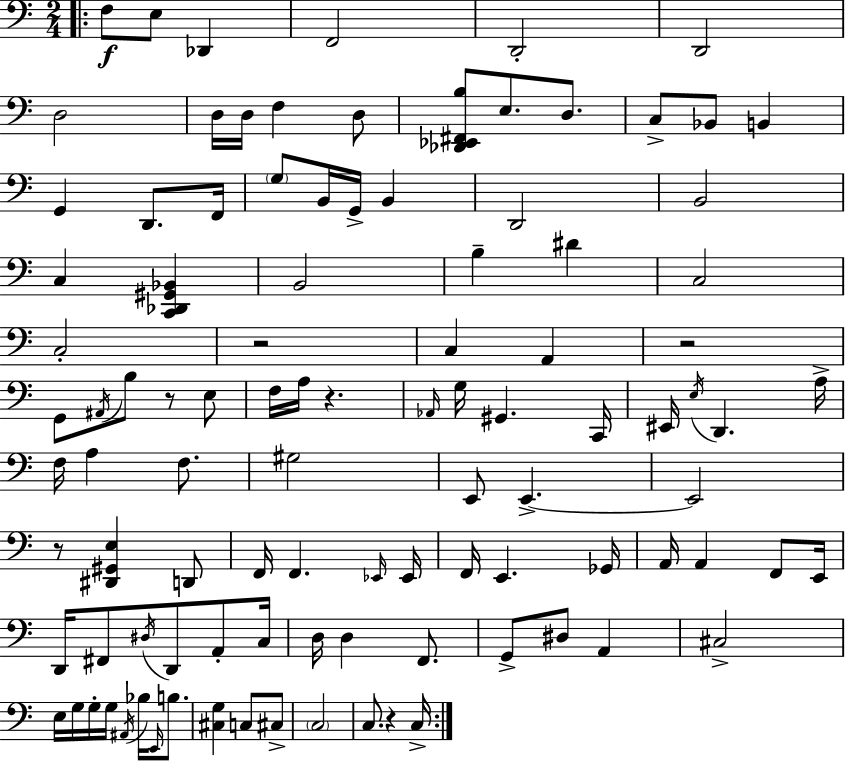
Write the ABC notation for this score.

X:1
T:
M:2/4
L:1/8
K:Am clef=bass
|: !f!F, E, _D,,2 | F,,4 | .D,,4 | D,,4 |
D,4 | D,/2 D,/2 F,2 D, | [_D,,_E,,^F,,B,] =E,3/2 =D,3/2 | !accent!C, _B,, =B,,2 |
G,,2 D,,3/2 F,,/2 | G, B,,/2 !accent!G,,/2 B,,2 | D,,4 | B,,4 |
C,2 [C,,_D,,^G,,_B,,]2 | B,,4 | !tenuto!B,2 ^D2 | C,4 |
.C,4 | z4 | C,2 A,,2 | z4 |
G,, {/^A,,/2} B, z E, | F,/2 A,/2 z3 | {_A,,/2} G,/2 ^G,,3 C,,/2 | ^E,,/2 {/=E,/2} D,,3 !accent!A,/2 |
F,/2 A,2 F,3/2 | ^G,4 | E,, !accent!E,,3- | E,,4 |
z [^D,,^G,,E,]2 =D,, | F,,/2 F,,3 {_E,,/2} _E,,/2 | F,,/2 E,,3 _G,,/2 | A,,/2 A,,2 F,, E,,/2 |
D,,/2 ^F,, {/^D,/2} =D,, .A,, C,/2 | D,/2 D,2 F,,3/2 | !accent!G,, ^D, A,,2 | !accent!^C,4 |
E,/2 G,/2 .G,/2 G,/2 {/^A,,/2} _B,/2 {E,,/2} =B,3/2 | [^C,G,]2 =C, !accent!^C, | C,4 | C,3/2 z2 !accent!C,/2 :|